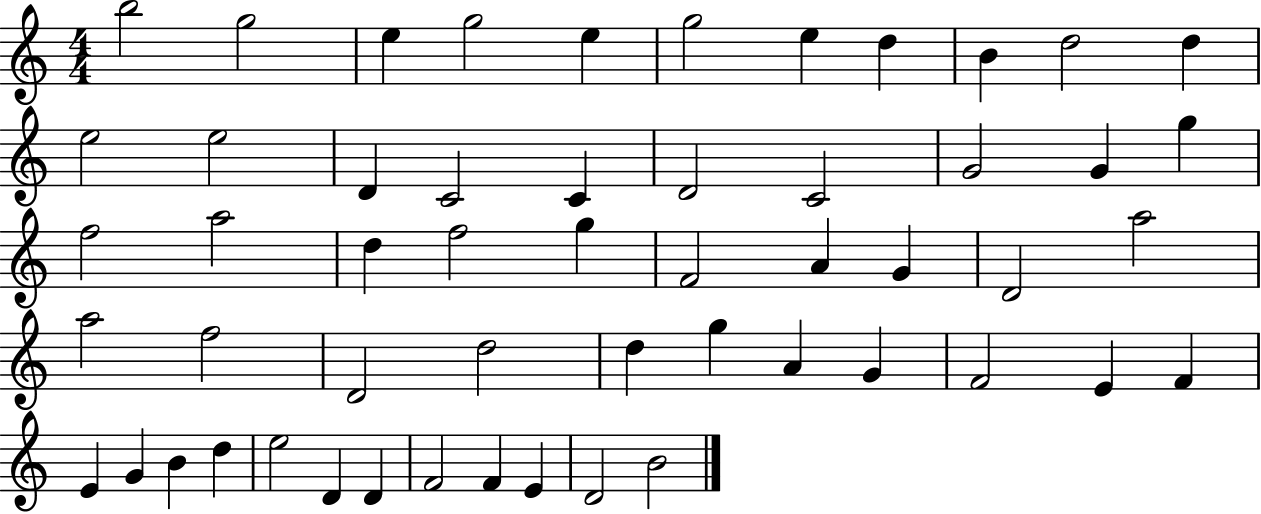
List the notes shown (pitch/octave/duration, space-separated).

B5/h G5/h E5/q G5/h E5/q G5/h E5/q D5/q B4/q D5/h D5/q E5/h E5/h D4/q C4/h C4/q D4/h C4/h G4/h G4/q G5/q F5/h A5/h D5/q F5/h G5/q F4/h A4/q G4/q D4/h A5/h A5/h F5/h D4/h D5/h D5/q G5/q A4/q G4/q F4/h E4/q F4/q E4/q G4/q B4/q D5/q E5/h D4/q D4/q F4/h F4/q E4/q D4/h B4/h